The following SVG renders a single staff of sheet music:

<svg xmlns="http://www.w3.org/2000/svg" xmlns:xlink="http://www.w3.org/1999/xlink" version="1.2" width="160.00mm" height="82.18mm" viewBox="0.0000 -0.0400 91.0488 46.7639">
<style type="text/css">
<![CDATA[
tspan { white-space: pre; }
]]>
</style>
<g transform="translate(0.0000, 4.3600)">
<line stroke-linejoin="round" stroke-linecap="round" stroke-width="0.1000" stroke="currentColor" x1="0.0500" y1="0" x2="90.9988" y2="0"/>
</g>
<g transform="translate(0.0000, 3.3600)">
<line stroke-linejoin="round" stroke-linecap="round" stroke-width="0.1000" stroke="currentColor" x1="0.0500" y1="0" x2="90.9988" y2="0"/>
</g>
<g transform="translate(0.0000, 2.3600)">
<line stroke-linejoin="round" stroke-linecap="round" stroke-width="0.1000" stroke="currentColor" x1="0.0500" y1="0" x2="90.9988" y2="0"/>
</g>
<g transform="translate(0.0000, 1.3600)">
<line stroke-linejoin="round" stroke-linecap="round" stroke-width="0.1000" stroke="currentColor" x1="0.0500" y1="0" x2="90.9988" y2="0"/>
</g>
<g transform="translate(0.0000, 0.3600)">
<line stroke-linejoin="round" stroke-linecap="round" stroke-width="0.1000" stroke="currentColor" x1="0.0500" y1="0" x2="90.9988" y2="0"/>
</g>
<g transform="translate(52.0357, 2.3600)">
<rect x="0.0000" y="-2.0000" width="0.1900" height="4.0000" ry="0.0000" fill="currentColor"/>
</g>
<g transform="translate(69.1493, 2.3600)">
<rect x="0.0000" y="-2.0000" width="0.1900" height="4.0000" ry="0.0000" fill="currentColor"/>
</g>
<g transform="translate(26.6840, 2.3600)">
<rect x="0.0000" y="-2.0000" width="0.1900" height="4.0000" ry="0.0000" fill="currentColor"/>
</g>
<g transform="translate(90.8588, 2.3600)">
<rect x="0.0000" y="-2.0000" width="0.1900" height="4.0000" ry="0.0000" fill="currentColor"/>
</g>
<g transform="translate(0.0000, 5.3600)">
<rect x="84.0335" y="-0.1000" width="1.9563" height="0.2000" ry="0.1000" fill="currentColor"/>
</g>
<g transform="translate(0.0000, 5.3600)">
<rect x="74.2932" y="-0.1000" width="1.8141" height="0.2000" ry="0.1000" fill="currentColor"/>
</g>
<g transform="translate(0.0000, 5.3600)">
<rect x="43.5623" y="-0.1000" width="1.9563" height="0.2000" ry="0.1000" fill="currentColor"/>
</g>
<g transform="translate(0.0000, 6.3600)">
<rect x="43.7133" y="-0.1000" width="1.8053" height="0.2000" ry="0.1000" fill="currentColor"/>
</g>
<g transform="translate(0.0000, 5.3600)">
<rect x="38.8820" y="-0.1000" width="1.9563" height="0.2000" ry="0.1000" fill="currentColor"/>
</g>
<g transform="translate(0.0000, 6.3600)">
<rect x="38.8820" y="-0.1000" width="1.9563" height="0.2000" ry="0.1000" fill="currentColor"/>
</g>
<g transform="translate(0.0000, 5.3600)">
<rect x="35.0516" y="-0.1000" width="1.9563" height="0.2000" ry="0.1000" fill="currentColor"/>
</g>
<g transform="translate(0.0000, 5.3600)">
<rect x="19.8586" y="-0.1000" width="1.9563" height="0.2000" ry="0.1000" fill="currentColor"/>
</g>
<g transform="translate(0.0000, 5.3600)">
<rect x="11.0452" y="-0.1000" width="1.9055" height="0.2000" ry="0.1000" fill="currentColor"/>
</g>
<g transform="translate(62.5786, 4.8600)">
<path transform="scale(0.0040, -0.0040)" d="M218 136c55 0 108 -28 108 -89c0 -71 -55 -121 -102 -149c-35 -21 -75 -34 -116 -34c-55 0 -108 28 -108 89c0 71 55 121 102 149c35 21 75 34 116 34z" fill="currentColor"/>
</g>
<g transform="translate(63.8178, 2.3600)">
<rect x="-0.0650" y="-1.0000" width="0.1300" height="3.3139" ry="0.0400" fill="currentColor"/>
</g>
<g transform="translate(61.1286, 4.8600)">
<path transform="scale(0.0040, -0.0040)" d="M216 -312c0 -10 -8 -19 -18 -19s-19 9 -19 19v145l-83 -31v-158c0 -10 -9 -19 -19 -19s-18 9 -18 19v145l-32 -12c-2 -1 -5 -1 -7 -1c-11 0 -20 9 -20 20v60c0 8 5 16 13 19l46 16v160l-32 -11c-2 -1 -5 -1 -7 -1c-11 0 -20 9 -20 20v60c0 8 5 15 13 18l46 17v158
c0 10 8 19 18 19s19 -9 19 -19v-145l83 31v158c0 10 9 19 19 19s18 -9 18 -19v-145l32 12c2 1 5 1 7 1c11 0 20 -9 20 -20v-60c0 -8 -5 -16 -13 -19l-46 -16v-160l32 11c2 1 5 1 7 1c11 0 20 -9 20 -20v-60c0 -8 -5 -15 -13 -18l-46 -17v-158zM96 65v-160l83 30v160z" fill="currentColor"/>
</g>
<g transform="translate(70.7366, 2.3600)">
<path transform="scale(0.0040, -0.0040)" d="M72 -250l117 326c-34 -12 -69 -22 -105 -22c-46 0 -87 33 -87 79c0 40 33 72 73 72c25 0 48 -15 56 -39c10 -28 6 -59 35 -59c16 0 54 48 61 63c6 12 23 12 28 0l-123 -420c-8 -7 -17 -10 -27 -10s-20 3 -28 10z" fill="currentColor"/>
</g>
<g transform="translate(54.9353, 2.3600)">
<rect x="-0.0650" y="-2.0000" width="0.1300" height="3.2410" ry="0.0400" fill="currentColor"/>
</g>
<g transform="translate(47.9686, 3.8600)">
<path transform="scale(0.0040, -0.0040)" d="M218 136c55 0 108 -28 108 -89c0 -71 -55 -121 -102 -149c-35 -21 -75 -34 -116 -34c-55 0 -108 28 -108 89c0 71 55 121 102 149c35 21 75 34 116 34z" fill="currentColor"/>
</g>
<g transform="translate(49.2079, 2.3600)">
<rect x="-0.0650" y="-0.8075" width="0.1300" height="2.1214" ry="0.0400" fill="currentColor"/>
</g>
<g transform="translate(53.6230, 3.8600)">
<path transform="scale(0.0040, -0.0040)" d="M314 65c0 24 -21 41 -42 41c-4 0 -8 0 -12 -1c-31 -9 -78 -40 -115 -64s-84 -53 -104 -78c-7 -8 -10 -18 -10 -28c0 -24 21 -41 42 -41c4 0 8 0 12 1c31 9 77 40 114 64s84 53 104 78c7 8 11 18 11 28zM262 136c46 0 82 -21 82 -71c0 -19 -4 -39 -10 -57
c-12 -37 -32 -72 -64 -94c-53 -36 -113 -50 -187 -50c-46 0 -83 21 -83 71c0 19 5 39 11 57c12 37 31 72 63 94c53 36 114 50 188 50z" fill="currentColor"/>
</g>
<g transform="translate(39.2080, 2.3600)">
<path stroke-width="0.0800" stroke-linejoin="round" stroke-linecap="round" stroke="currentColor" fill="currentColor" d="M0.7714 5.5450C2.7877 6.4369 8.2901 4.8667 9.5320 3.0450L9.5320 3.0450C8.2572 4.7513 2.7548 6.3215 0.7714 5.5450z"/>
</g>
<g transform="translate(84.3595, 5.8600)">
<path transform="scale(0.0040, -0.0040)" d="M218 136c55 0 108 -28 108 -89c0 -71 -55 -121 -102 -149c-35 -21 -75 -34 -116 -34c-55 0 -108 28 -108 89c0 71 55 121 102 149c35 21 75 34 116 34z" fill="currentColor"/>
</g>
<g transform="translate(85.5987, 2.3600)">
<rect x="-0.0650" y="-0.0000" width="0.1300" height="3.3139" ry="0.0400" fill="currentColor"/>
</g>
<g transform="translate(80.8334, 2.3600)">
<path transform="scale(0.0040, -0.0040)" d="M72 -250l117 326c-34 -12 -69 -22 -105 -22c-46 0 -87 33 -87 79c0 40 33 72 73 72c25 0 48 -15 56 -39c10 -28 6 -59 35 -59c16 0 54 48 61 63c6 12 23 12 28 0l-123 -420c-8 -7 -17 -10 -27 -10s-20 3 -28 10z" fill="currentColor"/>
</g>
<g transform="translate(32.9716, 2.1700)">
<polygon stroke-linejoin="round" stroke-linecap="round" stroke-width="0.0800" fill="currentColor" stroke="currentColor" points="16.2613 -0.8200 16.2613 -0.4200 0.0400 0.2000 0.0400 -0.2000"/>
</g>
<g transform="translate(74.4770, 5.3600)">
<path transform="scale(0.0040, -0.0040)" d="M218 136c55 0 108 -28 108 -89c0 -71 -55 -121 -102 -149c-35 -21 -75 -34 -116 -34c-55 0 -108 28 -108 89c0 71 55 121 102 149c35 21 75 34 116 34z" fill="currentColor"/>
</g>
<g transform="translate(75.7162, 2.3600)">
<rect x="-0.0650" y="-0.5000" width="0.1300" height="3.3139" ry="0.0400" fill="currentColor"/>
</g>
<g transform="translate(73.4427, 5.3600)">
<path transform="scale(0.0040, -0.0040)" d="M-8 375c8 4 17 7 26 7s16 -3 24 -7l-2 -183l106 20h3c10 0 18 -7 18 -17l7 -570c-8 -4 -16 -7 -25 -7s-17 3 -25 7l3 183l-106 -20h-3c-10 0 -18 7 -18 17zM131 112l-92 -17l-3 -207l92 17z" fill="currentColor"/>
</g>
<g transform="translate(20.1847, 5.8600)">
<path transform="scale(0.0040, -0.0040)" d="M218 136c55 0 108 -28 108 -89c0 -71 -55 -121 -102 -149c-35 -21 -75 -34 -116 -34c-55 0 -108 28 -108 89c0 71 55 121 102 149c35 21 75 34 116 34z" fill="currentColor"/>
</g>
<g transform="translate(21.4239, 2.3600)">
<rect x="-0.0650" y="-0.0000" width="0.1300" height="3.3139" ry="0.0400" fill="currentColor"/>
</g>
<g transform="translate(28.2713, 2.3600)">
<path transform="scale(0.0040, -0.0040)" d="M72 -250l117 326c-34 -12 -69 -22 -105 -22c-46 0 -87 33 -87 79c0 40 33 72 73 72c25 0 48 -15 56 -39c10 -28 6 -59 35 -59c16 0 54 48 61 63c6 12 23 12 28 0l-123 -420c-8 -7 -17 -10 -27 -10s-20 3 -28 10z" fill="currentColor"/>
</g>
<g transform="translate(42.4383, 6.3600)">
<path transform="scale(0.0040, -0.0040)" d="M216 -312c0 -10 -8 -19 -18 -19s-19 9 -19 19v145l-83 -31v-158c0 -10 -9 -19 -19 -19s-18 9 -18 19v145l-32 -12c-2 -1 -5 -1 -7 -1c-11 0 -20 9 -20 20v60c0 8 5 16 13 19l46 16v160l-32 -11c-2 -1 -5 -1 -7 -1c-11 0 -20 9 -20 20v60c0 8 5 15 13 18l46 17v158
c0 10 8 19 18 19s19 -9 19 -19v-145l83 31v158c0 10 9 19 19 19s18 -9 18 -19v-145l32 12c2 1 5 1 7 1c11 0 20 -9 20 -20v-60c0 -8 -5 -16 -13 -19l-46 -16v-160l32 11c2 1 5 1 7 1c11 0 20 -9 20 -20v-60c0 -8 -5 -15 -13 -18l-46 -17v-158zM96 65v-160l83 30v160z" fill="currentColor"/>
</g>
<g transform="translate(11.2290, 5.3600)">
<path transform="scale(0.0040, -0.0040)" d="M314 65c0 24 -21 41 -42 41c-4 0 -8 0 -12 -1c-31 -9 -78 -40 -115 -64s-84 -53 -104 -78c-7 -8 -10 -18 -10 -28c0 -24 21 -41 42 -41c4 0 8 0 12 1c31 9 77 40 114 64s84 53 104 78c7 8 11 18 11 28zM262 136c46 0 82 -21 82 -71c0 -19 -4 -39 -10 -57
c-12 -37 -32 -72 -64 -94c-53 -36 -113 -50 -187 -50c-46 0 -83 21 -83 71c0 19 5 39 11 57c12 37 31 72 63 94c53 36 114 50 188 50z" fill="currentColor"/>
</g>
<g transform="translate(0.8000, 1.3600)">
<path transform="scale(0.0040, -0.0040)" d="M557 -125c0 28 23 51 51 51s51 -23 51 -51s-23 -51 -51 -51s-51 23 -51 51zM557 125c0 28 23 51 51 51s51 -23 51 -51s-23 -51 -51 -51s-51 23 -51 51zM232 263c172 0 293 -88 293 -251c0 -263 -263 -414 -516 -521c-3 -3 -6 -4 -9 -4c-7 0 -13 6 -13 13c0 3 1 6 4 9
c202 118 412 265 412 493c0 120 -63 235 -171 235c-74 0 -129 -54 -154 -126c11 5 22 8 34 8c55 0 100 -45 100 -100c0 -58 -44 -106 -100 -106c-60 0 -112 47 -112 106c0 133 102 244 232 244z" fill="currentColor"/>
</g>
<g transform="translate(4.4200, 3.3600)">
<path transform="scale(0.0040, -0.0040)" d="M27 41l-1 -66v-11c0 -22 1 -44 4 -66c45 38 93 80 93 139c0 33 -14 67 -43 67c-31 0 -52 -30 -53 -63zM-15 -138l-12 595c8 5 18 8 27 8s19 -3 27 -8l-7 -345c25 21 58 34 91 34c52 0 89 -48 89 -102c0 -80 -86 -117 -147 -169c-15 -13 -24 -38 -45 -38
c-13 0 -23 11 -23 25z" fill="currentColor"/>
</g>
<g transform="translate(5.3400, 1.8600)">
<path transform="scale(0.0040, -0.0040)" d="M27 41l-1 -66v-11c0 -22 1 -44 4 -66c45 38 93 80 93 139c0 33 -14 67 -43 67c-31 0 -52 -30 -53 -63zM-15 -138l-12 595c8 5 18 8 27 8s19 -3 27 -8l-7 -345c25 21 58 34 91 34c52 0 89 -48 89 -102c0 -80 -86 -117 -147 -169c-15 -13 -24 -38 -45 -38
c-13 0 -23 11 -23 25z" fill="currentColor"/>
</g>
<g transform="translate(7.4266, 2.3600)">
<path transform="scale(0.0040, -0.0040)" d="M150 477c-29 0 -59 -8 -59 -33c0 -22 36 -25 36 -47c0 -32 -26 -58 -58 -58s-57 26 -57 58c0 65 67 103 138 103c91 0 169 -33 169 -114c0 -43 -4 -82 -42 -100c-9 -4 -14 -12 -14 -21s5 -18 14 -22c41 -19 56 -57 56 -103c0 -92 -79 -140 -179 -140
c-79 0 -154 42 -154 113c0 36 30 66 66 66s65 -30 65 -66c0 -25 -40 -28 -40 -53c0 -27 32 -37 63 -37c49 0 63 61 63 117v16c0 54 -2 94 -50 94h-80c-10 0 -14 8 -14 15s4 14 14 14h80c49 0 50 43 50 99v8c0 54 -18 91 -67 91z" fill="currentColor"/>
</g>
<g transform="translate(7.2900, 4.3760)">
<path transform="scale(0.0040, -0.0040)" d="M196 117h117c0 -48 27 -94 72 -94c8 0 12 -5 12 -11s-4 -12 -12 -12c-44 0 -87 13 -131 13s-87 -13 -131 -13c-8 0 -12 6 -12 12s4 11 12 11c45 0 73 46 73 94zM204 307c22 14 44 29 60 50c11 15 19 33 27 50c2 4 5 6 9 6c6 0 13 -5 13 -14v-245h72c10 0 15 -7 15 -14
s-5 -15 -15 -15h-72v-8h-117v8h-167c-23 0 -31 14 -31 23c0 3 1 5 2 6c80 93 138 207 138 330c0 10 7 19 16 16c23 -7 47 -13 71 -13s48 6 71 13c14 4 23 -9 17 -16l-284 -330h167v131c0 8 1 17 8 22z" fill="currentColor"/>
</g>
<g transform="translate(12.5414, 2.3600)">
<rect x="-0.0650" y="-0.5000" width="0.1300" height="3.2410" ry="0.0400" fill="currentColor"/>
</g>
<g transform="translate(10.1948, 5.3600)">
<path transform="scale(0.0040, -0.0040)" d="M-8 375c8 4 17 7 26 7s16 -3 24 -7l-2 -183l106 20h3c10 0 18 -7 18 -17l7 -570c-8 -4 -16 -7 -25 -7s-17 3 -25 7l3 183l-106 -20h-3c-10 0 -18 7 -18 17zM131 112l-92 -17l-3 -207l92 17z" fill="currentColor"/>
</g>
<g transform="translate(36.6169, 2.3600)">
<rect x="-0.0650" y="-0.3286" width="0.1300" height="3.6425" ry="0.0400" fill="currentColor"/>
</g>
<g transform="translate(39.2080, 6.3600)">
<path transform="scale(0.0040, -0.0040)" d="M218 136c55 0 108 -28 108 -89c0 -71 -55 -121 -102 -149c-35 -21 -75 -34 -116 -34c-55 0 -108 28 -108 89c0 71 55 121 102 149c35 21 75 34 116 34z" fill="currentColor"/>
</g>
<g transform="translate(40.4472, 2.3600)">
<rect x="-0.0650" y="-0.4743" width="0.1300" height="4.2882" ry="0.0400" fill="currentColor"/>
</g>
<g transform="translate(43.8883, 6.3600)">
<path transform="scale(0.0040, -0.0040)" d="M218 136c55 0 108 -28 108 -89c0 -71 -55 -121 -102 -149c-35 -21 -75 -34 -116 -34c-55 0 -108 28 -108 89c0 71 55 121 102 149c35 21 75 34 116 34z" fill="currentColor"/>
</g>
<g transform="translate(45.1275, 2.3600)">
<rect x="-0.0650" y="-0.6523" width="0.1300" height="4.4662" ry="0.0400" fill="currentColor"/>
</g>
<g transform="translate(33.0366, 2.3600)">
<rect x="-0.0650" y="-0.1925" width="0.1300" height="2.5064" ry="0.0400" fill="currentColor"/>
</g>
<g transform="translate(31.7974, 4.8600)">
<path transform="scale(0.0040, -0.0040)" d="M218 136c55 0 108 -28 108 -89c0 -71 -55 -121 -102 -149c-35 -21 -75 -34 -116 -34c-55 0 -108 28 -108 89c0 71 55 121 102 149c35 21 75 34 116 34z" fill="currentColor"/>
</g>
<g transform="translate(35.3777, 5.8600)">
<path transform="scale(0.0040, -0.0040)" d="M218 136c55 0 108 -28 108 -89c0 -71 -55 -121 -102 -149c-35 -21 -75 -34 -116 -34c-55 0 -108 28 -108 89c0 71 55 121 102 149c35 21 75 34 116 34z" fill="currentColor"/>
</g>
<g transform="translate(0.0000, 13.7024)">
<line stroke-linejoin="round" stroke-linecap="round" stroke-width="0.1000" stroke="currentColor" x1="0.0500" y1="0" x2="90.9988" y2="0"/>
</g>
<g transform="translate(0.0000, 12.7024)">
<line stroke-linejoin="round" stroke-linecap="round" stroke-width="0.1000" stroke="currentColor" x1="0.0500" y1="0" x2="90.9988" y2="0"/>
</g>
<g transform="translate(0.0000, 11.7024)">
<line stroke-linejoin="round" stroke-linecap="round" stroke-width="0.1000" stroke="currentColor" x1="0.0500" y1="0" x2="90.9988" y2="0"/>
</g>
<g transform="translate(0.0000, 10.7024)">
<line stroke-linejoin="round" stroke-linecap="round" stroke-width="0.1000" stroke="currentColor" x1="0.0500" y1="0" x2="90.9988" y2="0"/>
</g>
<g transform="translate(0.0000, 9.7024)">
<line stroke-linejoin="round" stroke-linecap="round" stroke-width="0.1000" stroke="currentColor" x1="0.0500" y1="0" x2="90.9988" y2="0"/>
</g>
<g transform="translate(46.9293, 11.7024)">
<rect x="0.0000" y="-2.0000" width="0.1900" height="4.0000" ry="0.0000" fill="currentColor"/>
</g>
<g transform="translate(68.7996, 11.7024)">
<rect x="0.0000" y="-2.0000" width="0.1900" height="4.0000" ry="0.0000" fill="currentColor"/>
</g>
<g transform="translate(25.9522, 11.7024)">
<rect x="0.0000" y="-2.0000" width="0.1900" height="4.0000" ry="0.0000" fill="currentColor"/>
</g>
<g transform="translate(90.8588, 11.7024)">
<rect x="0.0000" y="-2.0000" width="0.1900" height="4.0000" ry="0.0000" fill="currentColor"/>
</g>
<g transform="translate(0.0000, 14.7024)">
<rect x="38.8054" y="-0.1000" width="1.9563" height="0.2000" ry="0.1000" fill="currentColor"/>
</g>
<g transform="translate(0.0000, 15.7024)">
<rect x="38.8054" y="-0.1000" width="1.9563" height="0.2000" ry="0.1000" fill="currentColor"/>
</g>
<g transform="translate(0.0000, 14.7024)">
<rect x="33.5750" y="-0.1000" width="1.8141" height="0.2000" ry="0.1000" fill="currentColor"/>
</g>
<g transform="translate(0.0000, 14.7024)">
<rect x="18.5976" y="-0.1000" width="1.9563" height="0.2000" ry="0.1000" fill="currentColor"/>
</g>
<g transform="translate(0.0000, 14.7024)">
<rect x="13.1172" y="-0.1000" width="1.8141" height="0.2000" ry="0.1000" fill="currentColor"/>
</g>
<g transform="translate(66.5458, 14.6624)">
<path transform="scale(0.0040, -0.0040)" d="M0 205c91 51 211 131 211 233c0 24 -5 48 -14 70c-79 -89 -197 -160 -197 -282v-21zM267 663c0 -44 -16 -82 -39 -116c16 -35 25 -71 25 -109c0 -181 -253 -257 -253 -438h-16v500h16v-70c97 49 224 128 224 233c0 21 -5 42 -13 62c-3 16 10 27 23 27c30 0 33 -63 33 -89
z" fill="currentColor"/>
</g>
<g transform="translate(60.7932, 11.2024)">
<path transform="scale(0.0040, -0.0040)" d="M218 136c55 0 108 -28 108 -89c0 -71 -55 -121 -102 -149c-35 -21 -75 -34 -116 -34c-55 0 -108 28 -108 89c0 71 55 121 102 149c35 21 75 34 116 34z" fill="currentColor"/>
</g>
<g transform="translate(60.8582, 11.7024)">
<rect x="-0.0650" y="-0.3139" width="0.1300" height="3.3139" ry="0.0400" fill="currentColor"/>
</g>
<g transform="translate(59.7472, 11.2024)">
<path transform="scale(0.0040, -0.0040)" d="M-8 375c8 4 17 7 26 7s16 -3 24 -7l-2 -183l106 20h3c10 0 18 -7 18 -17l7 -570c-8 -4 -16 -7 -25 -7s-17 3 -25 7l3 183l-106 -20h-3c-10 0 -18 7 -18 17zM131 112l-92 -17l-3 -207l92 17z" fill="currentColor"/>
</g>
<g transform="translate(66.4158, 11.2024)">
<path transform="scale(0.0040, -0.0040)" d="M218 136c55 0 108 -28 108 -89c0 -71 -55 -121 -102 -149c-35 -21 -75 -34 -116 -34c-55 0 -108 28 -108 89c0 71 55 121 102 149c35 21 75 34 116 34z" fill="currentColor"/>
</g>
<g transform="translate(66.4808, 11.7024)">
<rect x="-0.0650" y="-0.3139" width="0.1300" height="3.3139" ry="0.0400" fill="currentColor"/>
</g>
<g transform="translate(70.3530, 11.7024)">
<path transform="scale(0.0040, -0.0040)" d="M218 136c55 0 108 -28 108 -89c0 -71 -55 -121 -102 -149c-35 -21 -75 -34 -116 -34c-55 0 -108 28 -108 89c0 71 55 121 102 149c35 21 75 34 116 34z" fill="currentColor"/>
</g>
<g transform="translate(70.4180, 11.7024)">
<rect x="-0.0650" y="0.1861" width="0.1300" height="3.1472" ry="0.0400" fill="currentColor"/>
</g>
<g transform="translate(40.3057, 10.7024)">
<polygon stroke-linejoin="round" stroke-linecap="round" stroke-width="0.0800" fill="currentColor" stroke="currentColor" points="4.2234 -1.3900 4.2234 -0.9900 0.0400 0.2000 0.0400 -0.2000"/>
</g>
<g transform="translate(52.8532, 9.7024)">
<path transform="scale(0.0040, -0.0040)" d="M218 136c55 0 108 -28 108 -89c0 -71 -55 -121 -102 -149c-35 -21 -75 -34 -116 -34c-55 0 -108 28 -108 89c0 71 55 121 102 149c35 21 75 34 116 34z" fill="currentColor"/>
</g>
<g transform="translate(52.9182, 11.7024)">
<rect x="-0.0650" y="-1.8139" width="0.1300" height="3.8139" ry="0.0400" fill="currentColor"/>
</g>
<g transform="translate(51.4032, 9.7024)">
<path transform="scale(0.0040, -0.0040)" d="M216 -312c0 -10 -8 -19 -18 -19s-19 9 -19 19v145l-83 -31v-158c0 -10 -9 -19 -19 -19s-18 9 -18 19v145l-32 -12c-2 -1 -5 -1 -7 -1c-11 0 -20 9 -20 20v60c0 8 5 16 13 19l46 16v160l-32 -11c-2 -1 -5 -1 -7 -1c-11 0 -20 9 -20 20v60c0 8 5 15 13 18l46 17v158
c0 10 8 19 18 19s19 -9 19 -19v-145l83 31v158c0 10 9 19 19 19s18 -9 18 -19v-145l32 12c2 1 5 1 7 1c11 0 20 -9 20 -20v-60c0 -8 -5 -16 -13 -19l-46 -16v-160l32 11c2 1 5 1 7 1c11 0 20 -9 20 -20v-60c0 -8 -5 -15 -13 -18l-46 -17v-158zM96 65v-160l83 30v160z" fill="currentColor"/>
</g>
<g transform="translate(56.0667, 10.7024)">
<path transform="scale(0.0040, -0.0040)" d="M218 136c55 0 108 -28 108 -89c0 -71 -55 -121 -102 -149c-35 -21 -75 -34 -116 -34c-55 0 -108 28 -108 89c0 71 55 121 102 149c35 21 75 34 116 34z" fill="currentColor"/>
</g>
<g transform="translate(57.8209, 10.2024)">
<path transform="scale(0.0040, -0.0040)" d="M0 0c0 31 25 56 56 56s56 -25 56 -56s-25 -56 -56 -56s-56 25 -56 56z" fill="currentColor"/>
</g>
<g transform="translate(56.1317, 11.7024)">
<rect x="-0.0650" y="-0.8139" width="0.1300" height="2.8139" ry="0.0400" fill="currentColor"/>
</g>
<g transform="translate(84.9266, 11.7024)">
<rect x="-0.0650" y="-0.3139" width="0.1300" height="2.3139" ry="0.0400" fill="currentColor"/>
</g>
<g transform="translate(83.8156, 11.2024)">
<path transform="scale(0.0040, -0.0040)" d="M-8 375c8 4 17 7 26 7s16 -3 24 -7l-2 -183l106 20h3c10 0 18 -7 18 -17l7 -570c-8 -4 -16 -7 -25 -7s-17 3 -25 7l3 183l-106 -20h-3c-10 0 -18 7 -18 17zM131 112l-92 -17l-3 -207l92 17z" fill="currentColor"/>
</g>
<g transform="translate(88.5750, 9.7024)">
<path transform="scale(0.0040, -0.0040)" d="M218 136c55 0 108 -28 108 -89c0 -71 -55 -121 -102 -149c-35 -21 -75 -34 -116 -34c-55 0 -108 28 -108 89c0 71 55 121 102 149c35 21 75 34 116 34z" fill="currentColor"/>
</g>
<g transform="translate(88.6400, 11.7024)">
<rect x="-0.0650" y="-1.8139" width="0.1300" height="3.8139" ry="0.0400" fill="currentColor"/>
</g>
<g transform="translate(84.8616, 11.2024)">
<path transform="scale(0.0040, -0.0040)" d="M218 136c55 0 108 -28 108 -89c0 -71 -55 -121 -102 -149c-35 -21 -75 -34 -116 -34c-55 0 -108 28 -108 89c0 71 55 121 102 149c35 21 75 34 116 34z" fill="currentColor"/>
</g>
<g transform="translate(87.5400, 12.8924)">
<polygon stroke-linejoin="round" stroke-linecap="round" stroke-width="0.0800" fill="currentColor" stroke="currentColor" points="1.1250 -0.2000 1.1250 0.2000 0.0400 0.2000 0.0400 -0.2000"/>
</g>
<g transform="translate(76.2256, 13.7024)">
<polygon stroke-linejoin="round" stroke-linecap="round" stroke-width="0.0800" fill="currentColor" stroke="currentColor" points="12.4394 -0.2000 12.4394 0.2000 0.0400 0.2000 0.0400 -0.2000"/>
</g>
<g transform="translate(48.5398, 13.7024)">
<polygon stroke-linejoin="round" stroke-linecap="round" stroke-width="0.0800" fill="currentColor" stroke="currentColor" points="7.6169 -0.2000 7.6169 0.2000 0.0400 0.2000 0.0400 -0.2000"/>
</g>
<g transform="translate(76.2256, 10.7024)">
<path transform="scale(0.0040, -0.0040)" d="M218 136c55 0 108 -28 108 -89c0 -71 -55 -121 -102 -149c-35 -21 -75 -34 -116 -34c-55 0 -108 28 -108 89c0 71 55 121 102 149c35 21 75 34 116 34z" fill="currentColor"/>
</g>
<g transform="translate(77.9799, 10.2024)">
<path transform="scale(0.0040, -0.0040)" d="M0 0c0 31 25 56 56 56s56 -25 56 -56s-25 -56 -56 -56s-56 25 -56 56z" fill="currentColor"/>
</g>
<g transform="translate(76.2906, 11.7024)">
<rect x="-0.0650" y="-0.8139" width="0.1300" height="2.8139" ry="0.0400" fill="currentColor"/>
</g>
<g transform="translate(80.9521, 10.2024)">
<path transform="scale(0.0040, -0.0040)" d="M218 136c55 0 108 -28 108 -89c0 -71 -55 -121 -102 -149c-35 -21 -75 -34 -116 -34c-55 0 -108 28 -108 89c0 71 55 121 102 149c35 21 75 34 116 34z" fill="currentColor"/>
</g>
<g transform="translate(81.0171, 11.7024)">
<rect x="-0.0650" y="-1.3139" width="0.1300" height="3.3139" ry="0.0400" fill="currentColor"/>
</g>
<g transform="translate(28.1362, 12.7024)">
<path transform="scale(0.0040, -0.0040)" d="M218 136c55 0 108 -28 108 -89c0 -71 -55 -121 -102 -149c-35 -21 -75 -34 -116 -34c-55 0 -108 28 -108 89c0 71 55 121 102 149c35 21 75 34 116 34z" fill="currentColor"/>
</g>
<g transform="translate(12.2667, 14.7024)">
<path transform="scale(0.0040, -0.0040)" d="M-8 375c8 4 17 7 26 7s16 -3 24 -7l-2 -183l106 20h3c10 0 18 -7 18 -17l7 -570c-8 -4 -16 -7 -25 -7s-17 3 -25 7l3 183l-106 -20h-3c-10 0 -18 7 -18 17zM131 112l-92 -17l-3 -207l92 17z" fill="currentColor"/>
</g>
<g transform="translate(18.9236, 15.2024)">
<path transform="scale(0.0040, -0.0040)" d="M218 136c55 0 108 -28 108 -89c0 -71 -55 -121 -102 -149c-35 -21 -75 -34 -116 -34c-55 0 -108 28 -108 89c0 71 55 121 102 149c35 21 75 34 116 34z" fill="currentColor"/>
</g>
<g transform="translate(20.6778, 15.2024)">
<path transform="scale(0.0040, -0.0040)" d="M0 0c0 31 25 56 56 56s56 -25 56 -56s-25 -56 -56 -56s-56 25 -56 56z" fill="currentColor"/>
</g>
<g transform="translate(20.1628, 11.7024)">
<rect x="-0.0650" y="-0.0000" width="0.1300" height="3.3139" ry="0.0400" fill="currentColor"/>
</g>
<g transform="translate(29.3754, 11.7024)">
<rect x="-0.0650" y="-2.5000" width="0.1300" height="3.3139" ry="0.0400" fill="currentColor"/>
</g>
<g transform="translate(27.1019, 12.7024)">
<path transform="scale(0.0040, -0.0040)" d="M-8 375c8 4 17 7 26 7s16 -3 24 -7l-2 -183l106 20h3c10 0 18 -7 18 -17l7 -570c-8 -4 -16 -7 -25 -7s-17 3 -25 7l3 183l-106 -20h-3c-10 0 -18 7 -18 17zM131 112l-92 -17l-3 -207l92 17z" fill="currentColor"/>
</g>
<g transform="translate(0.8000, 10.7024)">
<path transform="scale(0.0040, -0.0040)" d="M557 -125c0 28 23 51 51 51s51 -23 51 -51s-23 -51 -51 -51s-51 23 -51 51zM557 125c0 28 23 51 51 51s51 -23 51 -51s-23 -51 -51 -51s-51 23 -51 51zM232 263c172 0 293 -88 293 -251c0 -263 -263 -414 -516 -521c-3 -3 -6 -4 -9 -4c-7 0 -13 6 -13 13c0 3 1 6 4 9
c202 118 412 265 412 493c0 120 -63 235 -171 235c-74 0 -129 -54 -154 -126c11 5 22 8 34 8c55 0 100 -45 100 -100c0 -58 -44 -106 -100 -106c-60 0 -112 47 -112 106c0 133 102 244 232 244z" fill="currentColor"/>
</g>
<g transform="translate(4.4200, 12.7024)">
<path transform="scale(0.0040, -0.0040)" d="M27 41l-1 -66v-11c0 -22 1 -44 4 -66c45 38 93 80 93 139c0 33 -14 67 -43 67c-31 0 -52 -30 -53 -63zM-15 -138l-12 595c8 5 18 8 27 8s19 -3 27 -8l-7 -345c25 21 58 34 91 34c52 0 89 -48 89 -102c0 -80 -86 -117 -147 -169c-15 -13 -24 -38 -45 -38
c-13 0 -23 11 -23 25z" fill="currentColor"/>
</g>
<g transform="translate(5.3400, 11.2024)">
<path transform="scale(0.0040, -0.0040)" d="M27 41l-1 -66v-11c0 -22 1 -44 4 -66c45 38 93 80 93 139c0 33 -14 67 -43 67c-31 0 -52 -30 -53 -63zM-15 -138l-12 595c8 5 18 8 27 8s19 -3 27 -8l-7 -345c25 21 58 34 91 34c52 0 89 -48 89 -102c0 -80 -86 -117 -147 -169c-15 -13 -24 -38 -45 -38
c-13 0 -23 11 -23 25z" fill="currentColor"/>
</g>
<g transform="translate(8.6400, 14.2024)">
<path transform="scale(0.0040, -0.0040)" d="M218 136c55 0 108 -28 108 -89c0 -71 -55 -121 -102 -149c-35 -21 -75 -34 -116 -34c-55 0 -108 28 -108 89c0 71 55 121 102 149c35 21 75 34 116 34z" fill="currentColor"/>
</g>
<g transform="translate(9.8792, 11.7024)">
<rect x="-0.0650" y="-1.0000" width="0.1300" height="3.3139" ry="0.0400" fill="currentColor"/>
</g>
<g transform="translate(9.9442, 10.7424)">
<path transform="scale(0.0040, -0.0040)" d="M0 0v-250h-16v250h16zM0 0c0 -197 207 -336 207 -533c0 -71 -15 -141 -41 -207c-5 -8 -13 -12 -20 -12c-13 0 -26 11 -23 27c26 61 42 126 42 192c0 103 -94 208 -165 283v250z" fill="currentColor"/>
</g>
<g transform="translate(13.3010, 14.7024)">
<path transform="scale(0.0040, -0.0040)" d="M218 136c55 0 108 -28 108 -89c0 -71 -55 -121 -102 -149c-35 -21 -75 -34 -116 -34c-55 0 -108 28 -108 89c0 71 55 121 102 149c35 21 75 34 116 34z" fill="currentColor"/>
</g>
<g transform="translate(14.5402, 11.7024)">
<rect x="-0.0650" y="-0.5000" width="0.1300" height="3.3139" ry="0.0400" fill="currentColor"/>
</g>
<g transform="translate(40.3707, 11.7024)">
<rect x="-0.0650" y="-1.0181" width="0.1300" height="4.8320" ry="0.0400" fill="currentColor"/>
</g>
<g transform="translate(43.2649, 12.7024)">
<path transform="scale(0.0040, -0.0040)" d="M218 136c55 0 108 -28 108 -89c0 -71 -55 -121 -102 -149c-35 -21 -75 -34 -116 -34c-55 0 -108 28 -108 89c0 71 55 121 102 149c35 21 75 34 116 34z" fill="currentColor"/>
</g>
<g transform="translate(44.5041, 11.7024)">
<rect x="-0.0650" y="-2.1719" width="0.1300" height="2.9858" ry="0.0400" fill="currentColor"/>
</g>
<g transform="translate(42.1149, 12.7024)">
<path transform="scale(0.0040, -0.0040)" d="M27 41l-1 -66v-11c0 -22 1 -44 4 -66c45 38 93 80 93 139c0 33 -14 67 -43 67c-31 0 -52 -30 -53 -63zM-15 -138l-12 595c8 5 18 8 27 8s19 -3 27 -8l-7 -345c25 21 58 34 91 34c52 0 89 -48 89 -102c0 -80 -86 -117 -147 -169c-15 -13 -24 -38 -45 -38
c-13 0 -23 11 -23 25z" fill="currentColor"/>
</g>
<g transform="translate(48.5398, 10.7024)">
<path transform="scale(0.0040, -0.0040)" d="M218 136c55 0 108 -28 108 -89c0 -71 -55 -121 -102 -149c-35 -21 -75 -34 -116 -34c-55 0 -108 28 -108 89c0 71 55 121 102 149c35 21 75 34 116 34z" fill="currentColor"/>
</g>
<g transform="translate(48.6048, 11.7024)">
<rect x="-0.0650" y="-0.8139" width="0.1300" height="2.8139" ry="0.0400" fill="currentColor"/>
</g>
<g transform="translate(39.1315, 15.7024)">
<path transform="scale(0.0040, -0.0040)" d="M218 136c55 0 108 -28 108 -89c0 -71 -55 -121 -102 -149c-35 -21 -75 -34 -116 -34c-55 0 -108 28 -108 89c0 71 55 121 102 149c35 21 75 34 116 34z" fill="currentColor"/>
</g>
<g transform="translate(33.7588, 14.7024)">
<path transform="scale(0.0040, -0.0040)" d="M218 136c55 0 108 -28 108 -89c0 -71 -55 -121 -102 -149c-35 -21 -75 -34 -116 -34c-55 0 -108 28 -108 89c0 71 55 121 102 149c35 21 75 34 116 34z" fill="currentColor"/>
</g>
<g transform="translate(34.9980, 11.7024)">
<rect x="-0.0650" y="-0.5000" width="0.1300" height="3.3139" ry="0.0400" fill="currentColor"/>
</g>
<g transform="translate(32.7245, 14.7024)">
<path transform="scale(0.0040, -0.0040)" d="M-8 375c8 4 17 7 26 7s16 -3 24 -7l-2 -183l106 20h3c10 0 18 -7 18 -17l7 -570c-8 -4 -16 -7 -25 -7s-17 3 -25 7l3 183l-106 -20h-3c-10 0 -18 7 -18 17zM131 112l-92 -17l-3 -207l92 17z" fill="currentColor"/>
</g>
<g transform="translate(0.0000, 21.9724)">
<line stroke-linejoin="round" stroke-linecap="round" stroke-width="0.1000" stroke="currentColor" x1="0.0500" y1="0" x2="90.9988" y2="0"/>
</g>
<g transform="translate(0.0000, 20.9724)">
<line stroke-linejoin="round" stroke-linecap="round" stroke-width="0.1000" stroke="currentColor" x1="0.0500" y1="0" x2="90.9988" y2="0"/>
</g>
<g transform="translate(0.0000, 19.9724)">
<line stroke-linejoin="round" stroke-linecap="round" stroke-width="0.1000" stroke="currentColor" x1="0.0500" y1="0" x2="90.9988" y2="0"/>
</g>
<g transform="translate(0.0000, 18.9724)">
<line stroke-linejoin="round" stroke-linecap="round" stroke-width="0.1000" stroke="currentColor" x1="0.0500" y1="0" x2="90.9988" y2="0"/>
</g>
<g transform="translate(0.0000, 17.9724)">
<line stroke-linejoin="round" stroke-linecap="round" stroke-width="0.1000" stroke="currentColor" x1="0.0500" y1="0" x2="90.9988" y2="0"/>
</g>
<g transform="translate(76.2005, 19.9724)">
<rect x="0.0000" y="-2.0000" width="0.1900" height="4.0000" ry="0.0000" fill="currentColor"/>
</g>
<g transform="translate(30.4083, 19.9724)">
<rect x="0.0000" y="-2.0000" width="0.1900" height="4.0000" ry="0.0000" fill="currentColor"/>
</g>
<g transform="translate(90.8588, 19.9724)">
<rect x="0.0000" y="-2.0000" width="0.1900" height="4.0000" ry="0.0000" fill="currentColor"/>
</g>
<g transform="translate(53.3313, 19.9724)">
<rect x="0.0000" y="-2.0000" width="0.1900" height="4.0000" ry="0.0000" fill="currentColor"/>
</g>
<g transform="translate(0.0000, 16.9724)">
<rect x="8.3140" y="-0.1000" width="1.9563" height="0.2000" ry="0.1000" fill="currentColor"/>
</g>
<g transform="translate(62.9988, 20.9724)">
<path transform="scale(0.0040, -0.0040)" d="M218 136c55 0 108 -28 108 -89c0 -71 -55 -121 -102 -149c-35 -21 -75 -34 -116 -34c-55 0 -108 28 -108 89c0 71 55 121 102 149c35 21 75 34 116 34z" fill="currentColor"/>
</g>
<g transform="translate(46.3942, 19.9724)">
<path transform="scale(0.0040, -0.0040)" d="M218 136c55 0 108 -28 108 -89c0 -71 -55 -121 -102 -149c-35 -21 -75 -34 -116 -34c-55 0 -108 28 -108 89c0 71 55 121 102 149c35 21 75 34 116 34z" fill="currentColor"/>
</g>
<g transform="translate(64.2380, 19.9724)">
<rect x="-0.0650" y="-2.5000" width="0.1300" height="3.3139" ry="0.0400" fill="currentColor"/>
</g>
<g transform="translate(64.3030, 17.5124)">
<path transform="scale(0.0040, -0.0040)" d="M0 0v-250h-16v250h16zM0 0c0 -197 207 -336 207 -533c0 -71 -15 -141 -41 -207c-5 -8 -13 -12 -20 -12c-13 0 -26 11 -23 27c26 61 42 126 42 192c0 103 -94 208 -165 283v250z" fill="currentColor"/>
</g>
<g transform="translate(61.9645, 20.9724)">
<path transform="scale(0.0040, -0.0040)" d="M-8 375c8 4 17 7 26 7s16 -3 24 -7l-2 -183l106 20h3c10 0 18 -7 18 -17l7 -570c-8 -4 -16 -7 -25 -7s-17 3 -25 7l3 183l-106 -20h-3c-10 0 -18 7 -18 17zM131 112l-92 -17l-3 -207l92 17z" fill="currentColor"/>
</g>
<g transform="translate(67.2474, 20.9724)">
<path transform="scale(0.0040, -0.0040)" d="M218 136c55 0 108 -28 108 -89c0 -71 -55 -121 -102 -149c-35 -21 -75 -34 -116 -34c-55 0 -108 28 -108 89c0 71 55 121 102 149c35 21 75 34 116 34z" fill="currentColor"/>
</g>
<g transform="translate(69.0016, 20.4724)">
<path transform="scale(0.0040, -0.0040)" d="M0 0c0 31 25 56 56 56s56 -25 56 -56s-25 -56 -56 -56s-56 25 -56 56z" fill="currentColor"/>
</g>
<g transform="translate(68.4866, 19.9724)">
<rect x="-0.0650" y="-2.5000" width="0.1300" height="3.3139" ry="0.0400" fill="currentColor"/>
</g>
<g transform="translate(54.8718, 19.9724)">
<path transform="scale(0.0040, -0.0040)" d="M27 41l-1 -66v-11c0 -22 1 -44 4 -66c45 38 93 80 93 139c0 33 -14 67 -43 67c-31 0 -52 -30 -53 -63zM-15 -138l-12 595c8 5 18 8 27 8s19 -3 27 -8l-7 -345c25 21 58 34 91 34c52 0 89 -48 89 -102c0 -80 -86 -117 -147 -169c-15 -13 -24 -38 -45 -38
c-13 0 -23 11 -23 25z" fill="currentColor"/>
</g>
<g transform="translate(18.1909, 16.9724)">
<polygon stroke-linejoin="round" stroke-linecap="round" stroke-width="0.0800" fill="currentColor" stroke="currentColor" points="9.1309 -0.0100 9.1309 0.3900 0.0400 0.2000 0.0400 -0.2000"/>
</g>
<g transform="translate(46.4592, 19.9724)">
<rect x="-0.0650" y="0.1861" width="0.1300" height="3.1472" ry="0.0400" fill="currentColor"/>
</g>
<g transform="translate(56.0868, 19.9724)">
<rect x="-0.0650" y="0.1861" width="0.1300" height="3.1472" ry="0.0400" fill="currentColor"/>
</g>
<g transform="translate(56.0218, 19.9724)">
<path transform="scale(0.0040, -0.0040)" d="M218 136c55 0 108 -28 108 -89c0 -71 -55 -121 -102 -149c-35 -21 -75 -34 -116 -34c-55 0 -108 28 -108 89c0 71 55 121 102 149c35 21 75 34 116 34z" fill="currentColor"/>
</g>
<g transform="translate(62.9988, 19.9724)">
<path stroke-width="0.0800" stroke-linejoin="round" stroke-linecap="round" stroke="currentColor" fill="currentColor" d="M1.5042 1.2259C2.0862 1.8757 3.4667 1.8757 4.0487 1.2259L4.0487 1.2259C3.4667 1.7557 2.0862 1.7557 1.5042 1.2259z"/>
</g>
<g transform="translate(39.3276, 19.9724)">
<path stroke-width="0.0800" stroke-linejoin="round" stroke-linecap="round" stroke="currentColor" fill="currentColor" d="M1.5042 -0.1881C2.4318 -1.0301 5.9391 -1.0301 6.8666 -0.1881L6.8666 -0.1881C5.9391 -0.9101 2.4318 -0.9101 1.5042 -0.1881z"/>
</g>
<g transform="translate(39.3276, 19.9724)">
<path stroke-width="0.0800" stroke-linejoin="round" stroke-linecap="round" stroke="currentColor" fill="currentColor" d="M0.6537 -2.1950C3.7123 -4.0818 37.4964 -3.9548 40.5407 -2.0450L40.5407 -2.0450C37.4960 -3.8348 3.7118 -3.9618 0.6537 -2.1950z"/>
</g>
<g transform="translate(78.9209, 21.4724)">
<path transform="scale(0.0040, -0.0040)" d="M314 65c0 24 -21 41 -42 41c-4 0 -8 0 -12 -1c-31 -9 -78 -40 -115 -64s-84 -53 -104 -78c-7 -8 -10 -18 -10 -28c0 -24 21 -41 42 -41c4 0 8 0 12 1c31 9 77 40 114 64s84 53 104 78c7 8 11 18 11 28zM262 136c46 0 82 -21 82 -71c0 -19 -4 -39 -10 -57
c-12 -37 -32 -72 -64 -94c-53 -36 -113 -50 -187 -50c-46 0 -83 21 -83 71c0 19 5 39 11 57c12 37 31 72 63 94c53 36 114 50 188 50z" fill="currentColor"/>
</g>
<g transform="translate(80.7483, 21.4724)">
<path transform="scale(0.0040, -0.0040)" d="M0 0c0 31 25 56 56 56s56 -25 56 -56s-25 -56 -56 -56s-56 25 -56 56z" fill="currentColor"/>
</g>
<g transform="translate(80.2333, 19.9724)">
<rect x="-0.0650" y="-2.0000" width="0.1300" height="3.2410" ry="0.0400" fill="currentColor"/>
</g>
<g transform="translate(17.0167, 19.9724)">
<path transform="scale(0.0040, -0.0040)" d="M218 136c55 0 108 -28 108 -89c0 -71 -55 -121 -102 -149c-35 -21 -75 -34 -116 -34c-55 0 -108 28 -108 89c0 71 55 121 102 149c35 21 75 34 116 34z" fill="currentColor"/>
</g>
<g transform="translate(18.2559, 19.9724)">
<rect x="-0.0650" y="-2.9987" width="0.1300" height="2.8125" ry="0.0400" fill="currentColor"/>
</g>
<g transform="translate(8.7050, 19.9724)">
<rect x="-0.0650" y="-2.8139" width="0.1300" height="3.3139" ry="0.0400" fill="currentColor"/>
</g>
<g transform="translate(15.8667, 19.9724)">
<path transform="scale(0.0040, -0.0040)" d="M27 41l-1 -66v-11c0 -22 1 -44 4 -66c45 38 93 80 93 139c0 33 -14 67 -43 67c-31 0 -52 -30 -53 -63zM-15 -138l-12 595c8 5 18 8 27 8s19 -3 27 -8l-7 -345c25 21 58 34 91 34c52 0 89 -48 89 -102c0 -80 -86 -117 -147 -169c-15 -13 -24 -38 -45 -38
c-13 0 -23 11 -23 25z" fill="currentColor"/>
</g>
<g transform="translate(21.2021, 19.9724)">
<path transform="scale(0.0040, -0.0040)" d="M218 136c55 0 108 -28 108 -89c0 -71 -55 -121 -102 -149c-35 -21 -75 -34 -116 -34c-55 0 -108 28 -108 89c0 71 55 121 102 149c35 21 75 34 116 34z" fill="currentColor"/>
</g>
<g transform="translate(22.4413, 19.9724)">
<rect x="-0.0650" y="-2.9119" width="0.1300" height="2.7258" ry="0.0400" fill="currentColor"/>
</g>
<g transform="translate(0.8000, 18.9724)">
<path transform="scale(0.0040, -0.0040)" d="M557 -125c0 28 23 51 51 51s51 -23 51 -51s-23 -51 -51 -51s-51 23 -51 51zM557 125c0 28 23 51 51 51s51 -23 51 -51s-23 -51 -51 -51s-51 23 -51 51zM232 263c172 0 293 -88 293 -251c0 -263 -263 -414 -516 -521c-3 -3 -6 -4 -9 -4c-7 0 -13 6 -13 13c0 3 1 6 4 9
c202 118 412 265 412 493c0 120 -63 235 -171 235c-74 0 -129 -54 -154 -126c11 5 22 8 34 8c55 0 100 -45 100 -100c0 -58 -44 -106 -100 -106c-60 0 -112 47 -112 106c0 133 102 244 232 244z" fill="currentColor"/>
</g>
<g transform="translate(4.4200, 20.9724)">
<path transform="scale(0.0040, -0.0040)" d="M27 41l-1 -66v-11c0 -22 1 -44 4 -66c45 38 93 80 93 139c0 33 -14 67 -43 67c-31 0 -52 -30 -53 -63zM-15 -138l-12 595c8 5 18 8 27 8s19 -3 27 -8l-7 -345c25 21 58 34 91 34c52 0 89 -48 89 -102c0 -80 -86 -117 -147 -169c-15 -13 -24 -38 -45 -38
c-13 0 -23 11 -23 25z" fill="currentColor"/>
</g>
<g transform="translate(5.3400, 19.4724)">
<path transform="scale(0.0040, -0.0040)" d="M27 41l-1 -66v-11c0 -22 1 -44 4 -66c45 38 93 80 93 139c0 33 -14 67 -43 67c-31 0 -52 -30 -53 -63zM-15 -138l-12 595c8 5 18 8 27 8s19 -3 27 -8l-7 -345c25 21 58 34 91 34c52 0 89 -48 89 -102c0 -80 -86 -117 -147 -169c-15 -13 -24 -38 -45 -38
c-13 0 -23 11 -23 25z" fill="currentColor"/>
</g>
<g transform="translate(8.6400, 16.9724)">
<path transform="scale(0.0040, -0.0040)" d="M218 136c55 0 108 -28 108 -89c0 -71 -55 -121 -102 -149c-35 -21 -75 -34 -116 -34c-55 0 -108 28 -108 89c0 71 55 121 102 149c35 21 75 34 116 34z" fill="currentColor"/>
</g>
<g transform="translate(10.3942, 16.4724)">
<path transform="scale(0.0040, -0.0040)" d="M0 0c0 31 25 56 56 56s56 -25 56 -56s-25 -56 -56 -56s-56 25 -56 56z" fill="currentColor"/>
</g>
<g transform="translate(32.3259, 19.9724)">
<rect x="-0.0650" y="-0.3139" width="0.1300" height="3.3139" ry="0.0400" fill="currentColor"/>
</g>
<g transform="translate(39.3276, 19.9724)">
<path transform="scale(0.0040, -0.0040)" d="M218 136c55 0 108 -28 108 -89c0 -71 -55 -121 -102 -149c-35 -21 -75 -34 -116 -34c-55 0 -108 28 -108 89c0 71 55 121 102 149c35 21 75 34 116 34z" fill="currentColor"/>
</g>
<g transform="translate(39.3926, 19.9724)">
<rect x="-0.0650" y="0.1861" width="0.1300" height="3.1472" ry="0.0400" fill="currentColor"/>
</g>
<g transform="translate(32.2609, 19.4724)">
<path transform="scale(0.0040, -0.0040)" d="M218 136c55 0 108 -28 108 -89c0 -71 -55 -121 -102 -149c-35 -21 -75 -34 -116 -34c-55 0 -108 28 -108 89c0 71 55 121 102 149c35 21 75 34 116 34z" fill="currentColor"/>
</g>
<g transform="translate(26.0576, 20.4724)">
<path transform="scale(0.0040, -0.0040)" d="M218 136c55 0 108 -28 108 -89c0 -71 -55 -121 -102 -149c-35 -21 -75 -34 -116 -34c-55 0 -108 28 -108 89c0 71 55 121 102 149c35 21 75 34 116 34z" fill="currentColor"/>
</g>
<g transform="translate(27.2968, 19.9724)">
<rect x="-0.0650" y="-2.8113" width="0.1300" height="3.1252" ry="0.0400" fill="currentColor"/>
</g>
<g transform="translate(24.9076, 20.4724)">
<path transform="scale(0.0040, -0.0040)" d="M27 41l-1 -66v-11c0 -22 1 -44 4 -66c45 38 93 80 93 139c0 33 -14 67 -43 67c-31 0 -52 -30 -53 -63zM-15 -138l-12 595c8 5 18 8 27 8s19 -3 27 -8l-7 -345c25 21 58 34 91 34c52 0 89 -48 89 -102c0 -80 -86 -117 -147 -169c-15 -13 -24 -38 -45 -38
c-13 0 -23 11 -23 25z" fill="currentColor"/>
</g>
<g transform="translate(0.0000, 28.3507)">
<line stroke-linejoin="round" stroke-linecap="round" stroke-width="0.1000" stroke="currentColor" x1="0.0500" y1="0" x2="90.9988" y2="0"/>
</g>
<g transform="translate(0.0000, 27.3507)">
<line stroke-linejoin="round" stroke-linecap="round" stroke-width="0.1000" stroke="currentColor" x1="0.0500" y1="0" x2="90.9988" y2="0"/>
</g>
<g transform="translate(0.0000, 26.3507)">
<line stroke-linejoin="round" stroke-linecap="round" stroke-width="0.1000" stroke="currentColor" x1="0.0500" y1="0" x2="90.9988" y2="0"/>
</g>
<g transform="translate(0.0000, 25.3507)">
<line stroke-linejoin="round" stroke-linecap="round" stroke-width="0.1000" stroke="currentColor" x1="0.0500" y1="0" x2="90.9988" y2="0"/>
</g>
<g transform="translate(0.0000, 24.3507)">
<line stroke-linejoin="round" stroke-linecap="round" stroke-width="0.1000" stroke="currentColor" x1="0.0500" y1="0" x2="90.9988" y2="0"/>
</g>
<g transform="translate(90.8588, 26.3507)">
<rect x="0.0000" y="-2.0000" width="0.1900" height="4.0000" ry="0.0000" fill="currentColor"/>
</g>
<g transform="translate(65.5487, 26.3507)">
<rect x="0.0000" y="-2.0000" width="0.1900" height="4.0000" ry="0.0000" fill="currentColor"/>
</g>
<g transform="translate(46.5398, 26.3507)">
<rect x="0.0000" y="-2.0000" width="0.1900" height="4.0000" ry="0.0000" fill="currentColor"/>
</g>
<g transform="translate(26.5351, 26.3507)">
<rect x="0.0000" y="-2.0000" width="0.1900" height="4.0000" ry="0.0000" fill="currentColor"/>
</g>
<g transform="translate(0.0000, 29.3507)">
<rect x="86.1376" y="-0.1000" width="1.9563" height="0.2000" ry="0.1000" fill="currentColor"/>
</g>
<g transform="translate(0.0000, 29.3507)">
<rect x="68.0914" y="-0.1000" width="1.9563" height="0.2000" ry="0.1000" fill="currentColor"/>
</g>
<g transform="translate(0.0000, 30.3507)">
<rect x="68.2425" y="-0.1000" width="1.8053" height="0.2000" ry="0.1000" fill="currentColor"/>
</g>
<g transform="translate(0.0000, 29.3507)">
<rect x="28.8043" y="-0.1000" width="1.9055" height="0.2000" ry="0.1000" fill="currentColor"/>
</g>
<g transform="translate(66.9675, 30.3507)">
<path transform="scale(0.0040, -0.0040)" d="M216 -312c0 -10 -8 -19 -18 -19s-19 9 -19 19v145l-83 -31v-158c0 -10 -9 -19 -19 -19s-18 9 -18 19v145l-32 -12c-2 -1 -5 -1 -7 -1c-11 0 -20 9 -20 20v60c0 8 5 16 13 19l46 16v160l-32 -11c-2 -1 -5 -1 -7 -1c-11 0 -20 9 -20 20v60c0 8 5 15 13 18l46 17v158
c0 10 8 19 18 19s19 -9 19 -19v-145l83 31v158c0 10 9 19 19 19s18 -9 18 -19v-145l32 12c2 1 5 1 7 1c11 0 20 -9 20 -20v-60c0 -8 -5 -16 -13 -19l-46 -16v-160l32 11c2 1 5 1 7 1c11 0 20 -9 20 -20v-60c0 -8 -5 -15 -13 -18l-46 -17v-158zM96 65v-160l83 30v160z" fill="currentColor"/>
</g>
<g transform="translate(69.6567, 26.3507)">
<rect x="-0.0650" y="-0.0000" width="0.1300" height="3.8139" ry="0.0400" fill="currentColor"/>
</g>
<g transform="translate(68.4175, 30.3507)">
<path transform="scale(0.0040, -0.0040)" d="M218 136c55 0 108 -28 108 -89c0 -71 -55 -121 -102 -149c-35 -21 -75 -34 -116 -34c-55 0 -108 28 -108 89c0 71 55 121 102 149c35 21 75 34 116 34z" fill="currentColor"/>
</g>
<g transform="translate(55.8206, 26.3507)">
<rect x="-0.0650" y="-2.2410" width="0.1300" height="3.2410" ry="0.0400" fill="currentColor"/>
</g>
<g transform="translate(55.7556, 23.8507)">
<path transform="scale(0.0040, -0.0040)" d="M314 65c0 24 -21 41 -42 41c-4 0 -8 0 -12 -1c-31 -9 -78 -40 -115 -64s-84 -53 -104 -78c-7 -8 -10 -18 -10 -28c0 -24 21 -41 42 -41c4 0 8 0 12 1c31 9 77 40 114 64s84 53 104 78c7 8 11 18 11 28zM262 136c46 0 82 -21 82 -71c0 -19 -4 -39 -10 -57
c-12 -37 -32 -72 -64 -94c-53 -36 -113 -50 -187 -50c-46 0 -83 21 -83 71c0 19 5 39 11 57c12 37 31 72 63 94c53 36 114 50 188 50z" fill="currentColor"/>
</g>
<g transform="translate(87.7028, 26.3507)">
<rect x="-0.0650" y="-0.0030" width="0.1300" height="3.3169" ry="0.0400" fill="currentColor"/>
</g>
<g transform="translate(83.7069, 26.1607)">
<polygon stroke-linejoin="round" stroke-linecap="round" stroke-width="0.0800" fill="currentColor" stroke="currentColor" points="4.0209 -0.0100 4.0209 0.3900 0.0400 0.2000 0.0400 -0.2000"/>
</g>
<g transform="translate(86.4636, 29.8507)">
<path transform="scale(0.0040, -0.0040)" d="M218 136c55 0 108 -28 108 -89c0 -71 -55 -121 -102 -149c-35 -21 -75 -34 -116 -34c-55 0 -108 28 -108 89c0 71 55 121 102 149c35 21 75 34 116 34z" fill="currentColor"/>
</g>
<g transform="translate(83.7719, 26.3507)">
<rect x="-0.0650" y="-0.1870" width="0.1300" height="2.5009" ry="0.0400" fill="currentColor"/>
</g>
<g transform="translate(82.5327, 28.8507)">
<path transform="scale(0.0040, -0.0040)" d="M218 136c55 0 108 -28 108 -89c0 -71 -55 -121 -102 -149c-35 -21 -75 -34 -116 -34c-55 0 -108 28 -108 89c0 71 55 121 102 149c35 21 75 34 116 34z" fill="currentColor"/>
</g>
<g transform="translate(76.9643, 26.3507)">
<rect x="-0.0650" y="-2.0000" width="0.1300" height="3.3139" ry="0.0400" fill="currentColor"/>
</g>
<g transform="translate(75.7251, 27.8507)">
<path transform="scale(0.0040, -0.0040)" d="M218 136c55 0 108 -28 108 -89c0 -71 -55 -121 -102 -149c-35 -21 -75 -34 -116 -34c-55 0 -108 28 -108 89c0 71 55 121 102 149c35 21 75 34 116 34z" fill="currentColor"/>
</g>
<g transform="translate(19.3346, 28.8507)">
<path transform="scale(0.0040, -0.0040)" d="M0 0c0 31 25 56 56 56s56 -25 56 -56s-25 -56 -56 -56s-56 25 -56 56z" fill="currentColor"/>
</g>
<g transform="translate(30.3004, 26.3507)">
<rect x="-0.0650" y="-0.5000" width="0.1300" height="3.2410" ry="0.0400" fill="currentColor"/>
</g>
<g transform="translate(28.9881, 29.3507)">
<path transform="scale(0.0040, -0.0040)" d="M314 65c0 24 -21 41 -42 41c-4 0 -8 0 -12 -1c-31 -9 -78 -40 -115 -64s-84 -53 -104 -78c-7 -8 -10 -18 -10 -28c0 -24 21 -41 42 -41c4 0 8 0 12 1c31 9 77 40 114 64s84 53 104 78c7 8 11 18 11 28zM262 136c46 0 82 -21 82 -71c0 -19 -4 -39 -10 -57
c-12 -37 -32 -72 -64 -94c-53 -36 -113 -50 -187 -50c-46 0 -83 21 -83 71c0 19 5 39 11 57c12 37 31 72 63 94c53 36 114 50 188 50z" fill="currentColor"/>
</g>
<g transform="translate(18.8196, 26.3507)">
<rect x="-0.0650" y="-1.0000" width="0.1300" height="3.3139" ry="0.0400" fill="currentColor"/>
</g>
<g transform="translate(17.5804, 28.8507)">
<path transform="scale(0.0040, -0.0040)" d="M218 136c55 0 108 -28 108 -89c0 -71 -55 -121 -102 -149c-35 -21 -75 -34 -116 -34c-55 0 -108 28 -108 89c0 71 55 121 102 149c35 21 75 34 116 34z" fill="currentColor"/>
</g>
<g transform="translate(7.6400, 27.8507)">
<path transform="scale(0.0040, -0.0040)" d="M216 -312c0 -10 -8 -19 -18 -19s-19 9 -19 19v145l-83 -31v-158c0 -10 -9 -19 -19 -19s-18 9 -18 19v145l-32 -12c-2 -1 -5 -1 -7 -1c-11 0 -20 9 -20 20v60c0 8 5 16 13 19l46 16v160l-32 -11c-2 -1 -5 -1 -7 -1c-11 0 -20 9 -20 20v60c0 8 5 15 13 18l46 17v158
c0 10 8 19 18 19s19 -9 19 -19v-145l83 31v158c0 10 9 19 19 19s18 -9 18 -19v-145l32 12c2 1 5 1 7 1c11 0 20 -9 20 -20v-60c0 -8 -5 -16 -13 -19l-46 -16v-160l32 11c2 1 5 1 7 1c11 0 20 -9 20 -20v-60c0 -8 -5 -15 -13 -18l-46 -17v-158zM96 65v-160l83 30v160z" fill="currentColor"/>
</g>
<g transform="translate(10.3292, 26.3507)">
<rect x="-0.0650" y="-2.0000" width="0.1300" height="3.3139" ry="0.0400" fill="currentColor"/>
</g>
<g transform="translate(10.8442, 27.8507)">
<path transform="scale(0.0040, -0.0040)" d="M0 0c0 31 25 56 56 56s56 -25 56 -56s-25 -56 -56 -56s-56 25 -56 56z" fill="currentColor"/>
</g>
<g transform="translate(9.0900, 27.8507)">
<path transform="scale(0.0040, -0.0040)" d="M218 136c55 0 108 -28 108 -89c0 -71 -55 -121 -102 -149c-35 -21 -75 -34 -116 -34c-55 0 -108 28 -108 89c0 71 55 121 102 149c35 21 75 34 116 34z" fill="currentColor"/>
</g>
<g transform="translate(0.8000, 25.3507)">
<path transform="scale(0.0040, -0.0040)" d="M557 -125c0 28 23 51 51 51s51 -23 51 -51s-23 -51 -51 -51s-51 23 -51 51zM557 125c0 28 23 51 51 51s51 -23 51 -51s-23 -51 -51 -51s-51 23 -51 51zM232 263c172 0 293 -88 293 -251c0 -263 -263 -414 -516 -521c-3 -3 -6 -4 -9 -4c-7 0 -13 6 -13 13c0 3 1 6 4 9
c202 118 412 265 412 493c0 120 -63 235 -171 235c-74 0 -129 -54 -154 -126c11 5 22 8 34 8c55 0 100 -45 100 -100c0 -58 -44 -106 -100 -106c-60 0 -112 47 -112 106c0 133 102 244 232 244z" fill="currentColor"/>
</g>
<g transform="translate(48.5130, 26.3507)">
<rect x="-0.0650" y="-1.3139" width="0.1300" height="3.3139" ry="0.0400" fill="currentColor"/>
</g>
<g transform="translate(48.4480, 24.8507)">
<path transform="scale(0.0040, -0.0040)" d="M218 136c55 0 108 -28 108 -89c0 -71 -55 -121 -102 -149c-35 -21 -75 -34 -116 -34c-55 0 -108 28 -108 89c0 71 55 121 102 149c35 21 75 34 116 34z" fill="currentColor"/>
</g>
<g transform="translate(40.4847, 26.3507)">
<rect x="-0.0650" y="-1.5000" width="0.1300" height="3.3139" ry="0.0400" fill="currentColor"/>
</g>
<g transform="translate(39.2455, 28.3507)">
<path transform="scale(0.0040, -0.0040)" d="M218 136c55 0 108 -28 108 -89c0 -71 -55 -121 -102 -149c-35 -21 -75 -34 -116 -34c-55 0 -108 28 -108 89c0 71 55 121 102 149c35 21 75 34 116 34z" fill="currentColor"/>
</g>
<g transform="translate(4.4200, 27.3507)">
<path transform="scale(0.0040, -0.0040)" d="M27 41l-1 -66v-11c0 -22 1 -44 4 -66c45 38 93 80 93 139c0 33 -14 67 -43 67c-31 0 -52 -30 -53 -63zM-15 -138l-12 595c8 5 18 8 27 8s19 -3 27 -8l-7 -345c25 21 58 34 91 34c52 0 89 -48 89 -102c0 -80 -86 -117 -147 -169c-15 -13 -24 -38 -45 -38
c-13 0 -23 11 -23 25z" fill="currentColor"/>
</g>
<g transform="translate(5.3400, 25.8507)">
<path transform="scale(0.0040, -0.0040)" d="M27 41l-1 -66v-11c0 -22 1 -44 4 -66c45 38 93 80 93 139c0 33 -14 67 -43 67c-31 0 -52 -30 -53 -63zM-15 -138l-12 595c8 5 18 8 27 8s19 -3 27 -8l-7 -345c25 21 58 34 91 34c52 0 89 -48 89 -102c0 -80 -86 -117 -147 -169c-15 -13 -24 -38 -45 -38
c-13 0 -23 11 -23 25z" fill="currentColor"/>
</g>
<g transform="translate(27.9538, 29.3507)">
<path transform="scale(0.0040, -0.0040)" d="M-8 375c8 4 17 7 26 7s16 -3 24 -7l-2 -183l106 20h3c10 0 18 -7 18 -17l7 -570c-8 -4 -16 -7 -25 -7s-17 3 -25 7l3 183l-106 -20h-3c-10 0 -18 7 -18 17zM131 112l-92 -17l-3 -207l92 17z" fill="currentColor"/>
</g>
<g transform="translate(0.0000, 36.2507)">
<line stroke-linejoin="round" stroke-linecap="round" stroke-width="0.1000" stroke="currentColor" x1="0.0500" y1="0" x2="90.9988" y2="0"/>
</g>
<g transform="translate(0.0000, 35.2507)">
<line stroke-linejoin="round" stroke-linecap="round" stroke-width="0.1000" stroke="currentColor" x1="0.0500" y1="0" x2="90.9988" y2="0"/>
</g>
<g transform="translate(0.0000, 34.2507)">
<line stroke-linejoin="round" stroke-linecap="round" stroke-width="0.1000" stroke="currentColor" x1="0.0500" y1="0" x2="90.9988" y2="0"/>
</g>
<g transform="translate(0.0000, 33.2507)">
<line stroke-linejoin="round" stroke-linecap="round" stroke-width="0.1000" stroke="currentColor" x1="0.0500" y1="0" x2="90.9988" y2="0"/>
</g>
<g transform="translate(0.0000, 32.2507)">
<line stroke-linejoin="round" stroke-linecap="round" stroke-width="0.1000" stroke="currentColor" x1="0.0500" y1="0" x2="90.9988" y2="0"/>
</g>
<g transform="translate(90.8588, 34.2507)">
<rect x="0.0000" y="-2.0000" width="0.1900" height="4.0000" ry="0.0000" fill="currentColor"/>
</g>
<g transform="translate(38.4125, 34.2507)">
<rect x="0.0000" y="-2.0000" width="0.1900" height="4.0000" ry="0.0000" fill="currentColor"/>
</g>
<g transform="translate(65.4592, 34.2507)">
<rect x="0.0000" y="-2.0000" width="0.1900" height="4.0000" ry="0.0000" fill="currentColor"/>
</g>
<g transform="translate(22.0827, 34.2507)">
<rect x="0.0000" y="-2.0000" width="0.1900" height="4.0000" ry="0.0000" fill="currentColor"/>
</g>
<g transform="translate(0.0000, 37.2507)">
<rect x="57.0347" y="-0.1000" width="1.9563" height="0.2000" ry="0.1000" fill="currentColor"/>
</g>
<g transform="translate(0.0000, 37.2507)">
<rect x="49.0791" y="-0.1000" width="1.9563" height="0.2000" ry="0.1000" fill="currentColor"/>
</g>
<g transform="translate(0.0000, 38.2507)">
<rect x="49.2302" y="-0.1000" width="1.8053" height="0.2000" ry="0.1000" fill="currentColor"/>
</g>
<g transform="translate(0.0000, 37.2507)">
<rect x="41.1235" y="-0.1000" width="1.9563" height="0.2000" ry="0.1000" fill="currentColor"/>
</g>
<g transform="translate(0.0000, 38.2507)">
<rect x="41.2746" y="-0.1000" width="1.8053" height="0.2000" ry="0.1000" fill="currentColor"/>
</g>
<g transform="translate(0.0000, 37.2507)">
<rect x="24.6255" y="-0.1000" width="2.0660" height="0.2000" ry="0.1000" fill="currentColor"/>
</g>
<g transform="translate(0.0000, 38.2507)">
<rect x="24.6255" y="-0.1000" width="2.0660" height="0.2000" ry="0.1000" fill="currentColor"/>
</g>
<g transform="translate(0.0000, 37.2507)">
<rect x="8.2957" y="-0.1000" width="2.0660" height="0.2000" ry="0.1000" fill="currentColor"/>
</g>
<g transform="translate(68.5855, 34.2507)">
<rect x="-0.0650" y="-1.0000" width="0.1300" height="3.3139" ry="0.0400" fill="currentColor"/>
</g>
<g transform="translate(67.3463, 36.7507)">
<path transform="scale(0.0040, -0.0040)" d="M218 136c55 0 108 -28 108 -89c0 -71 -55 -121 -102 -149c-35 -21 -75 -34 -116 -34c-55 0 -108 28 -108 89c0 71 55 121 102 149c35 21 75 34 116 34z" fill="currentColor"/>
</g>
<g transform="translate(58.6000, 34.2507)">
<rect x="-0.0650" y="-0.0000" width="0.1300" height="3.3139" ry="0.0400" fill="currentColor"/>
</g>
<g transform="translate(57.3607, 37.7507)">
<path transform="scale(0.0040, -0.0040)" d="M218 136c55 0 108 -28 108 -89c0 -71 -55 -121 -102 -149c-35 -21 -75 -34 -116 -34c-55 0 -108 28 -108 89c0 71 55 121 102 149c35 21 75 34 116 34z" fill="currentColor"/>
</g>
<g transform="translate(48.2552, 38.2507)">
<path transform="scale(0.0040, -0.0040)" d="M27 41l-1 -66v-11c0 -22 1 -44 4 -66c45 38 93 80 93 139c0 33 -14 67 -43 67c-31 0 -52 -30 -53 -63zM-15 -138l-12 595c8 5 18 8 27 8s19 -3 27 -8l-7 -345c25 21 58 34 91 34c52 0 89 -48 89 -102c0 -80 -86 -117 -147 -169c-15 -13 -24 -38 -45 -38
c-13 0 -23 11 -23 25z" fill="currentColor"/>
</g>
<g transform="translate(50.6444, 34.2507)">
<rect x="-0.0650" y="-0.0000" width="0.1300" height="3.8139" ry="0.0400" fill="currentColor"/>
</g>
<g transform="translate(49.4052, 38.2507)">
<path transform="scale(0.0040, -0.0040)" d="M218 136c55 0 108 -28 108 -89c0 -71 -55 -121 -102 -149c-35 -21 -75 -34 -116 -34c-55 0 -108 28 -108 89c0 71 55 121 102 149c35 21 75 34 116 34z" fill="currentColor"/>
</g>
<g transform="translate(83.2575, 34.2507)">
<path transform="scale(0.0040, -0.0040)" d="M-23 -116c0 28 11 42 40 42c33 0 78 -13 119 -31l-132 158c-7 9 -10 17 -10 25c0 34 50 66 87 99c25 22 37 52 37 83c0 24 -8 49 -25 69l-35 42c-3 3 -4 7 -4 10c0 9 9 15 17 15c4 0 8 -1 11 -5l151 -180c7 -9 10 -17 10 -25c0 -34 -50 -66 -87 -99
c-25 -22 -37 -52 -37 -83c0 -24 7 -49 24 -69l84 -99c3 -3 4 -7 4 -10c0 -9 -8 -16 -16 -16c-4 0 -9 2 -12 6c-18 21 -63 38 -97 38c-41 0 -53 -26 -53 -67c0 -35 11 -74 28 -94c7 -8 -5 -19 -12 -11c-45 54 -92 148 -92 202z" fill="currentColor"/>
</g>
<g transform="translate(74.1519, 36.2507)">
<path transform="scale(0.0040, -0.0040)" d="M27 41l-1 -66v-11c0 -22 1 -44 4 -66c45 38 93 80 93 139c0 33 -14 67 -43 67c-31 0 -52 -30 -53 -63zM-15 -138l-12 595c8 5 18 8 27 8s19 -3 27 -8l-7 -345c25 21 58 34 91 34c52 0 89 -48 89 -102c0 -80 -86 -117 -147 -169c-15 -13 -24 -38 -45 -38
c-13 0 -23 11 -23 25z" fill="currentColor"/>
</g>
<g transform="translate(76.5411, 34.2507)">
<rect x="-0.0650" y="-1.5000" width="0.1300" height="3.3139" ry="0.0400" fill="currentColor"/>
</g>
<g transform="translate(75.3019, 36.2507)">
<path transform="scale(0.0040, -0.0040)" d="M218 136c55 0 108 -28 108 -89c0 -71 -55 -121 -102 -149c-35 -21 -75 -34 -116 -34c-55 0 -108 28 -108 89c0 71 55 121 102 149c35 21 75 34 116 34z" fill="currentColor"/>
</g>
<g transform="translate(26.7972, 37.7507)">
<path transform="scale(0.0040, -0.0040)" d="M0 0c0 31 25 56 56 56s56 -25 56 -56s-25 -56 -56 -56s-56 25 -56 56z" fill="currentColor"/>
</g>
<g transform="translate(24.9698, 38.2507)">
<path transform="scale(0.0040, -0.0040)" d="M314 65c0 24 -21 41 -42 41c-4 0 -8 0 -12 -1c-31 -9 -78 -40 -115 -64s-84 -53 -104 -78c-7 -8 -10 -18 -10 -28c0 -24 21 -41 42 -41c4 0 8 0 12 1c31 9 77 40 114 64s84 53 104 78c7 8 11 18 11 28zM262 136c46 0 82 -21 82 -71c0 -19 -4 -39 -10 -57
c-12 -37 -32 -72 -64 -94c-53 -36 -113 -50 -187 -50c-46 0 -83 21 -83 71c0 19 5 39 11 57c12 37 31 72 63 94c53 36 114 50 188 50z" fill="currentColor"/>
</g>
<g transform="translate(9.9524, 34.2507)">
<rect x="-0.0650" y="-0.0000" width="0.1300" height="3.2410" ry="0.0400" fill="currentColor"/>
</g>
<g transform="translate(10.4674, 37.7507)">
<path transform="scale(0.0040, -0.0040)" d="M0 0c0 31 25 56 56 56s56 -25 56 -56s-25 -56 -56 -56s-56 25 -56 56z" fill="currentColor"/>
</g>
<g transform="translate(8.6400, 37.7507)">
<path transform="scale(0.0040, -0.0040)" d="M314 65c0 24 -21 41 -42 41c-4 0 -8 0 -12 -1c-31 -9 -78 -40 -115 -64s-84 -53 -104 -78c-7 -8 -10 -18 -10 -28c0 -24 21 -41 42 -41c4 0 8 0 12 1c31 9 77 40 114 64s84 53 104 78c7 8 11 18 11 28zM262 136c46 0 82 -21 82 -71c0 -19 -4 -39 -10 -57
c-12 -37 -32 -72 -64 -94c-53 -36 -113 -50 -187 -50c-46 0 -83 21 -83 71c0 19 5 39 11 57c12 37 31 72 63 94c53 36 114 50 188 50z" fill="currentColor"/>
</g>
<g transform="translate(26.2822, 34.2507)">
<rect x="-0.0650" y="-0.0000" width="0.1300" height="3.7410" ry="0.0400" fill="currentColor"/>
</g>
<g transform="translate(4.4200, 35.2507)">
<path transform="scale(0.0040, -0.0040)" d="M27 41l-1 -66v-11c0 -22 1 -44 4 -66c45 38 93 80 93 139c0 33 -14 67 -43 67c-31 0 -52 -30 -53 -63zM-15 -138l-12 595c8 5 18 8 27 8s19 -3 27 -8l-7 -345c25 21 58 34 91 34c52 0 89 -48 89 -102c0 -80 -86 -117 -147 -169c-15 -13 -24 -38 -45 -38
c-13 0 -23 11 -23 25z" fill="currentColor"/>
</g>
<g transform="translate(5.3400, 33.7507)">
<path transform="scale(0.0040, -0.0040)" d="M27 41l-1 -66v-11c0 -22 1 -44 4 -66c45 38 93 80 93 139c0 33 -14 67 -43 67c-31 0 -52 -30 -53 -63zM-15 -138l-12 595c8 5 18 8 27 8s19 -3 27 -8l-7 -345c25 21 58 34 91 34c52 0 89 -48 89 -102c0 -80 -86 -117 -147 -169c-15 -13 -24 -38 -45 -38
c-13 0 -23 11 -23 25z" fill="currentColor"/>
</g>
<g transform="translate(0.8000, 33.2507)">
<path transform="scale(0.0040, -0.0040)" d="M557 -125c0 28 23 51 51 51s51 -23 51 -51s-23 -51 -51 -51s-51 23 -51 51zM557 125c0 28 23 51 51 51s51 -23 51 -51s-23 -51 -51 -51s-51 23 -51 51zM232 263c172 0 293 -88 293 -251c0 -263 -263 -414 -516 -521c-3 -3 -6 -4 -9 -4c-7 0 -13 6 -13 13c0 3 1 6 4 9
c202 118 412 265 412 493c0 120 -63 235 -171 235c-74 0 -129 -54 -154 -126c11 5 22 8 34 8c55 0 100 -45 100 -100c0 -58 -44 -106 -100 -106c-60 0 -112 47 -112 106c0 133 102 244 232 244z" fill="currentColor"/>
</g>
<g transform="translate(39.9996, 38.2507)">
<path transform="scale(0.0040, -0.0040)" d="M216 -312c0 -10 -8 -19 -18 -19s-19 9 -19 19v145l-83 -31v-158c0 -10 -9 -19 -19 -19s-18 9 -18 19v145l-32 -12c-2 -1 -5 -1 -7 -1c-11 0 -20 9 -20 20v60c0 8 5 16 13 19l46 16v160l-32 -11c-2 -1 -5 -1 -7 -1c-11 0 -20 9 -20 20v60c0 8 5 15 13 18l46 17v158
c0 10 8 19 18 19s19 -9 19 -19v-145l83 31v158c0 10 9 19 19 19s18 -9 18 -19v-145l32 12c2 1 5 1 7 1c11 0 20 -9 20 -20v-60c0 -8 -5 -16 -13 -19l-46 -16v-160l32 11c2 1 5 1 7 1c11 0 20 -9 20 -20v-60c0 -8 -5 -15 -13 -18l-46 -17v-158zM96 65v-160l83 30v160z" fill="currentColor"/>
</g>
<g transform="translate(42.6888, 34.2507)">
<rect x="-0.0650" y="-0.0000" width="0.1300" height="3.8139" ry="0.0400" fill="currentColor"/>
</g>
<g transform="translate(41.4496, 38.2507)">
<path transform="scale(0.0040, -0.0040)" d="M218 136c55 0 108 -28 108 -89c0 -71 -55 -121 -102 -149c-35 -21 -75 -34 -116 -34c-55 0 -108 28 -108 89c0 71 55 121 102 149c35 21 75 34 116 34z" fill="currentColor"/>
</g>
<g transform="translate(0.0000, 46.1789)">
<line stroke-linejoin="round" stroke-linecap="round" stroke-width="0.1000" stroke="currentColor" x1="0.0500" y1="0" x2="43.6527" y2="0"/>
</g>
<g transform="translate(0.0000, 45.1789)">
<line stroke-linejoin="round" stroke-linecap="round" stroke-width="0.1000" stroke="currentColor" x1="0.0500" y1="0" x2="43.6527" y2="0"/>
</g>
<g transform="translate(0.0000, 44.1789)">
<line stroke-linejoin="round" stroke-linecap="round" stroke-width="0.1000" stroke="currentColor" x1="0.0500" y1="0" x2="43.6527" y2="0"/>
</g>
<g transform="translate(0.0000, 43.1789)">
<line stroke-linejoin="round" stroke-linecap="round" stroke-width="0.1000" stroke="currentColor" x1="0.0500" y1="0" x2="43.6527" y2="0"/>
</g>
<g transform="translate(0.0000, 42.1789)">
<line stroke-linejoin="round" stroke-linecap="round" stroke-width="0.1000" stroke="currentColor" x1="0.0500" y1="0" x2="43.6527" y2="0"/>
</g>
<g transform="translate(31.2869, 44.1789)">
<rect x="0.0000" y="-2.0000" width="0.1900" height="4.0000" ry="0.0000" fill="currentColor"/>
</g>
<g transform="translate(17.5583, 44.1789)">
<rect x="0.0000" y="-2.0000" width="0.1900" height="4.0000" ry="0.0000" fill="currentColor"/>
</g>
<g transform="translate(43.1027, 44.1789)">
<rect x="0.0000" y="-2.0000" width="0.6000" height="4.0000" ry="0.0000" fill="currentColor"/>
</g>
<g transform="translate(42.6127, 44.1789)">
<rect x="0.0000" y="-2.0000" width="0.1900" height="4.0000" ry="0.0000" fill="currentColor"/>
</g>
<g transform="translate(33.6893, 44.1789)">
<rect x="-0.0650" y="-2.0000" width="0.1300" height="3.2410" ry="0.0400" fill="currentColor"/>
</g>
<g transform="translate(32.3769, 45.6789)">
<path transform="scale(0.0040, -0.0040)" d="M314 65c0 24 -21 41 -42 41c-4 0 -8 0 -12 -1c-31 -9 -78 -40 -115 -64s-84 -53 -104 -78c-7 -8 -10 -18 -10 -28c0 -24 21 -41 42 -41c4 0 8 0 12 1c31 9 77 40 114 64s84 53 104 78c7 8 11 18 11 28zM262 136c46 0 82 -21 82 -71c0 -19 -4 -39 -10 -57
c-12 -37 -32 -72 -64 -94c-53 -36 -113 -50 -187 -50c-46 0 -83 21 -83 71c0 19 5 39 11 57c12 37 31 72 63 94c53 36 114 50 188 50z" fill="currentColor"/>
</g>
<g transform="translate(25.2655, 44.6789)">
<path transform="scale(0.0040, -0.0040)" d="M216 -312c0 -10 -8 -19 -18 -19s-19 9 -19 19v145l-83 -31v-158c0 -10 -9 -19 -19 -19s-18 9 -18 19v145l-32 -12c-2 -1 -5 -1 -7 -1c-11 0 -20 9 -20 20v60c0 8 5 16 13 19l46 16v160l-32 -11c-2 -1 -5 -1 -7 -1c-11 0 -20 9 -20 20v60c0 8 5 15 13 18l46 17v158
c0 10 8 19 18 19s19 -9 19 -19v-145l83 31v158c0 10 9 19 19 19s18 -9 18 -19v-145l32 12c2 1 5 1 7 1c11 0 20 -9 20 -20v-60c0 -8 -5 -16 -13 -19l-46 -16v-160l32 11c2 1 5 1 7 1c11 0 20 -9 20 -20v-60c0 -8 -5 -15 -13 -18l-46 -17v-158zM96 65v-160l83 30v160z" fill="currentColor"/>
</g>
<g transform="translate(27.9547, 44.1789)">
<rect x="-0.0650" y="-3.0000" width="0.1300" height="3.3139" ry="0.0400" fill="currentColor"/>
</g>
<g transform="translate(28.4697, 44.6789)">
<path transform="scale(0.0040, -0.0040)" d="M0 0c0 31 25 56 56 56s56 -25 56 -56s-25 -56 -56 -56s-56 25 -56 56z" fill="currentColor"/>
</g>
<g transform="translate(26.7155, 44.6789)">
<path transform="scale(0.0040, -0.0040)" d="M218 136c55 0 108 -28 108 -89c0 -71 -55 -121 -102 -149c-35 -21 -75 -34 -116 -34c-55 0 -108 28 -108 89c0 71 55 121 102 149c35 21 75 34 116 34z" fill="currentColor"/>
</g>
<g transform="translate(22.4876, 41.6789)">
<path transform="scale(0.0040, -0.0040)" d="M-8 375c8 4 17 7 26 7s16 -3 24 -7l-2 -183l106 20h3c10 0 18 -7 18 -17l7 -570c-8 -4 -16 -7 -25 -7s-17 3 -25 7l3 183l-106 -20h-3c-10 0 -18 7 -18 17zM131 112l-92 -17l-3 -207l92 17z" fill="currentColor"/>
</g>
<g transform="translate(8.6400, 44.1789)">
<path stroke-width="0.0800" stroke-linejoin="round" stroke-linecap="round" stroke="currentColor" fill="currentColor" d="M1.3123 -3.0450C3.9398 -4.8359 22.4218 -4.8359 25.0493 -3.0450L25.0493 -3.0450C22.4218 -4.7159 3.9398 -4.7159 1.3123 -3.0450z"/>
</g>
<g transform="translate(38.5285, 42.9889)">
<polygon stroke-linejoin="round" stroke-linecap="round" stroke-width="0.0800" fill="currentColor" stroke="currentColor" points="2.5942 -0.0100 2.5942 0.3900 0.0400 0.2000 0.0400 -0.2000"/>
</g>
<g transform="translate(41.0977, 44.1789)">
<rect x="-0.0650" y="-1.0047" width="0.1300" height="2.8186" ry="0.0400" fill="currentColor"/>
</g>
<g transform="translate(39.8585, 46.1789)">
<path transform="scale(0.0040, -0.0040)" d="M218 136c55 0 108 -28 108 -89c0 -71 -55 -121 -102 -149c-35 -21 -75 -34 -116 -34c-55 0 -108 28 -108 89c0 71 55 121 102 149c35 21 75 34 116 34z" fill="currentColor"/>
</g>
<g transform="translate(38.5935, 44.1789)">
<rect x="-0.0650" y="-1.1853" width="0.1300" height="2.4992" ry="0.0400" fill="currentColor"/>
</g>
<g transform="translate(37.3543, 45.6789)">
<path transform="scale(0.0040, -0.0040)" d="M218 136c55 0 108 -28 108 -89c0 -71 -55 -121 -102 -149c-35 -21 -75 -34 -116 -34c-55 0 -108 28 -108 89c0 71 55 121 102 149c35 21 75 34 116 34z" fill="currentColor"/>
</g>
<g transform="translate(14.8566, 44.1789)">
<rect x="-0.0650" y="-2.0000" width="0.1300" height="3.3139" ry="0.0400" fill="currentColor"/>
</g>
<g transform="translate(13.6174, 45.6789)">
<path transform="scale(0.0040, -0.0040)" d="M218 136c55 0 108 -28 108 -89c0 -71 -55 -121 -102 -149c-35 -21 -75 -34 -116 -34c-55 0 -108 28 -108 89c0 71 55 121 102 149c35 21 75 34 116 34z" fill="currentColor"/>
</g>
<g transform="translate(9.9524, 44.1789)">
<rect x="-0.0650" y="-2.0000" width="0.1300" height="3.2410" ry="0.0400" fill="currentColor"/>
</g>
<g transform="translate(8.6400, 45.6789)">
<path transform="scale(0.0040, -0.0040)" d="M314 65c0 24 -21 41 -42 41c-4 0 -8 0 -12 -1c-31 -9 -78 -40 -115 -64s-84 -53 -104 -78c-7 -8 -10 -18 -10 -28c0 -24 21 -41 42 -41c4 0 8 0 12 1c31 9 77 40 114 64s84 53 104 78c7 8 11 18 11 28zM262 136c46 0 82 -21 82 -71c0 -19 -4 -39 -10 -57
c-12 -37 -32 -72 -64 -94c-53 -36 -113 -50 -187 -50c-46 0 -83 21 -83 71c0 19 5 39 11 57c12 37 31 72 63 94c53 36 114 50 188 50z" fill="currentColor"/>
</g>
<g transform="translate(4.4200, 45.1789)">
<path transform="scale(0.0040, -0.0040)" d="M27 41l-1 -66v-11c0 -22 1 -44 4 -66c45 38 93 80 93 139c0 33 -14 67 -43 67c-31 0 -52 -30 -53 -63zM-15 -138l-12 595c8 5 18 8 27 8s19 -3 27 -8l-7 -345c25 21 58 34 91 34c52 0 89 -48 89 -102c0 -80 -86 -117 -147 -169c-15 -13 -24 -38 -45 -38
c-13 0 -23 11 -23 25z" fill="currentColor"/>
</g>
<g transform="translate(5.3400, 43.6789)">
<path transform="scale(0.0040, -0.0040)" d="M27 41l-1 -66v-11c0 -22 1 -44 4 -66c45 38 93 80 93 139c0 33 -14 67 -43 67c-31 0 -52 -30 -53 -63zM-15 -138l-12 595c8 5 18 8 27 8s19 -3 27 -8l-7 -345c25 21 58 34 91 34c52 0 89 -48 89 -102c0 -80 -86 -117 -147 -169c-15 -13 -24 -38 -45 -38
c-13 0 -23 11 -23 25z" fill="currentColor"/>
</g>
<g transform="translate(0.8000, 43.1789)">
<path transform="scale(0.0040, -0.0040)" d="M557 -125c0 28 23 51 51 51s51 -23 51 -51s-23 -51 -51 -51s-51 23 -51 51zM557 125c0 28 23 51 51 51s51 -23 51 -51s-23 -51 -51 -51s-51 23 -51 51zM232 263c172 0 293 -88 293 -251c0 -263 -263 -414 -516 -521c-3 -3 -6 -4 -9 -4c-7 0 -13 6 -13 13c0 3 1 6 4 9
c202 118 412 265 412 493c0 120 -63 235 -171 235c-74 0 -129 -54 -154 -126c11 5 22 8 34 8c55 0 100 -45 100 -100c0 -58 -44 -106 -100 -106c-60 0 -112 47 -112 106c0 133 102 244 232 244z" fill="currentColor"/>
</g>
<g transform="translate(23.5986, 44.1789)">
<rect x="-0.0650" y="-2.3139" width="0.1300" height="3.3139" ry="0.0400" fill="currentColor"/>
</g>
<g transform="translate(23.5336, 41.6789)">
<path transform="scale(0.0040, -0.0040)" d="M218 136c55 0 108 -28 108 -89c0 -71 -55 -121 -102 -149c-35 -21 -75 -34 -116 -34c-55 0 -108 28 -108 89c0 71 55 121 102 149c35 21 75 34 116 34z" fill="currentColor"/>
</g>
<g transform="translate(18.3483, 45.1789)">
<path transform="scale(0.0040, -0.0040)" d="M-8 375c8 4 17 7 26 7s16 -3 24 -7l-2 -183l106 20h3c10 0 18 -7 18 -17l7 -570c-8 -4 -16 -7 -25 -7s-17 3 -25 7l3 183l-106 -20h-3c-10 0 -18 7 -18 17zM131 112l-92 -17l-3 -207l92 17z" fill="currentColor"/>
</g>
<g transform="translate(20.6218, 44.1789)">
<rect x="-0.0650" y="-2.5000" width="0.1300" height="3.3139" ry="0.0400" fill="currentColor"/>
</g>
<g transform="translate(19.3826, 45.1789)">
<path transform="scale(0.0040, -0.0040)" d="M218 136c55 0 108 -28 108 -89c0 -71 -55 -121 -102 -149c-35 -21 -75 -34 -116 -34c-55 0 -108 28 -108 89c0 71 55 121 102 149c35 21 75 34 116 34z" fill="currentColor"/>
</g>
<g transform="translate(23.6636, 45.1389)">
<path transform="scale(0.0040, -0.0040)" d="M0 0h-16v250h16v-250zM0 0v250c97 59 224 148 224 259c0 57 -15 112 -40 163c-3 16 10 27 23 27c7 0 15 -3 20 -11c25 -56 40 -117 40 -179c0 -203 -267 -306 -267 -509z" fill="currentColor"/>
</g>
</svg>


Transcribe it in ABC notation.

X:1
T:
M:3/4
L:1/8
K:Bb clef=bass
=E,,4 D,,2 | z F,, D,, (C,, ^C,, A,,) | A,,4 ^F,,2 | z =E,,2 z D,,2 |
F,, =E,,2 D,,3 | =B,,2 =E,,2 C,, _B,, | F, ^A, F,3/2 =E,2 =E,/2 | D,2 F,3/2 G, =E, A,/2 |
C3 _D, _D, _C, | E,2 (D,2- D,2 | _D,2 =B,,- =B,,3 | A,,6) |
^A,,3 F,,3 | =E,,4 G,,2 | G,2 B,4 | ^C,,2 A,,2 F,, D,, |
D,,6 | C,,6 | ^C,,2 _C,,2 D,,2 | F,,2 _G,,2 z2 |
(A,,4 A,,2 | =B,,2 =B, ^C,3 | A,,4) A,, G,, |]